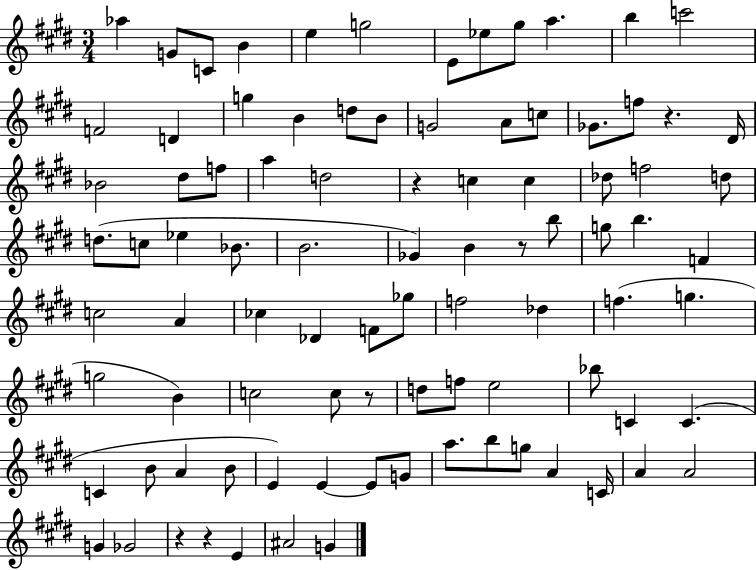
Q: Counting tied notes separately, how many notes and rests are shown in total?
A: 91